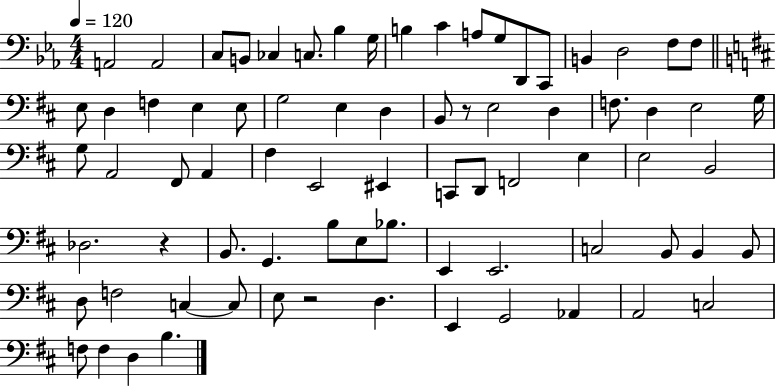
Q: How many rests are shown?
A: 3